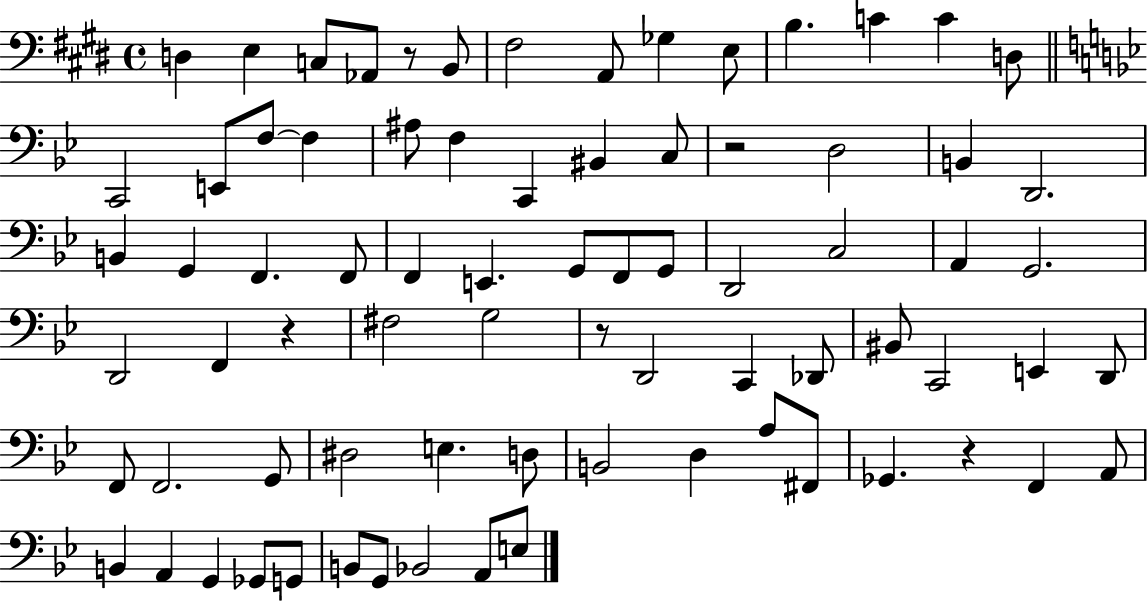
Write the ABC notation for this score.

X:1
T:
M:C
L:1/8
K:E clef=bass
=D,2 E,2 =C, _A,, z B,, | F,4 A,, _G,2 E, | B,3 =C2 =C2 =D, ||
K:Bb clef=bass
C,,4 =E,, F,- F,2 | ^A, F,2 C,,2 ^B,,2 C, | z4 D,4 | =B,,2 D,,6 |
=B,,2 G,,2 F,,3 F,, | F,,2 =E,,3 G,, F,, G,, | D,,4 C,4 | A,,2 G,,6 |
D,,4 F,,2 z2 | ^F,4 G,4 | z D,,4 C,,2 _D,, | ^B,, C,,4 =E,,2 D,, |
F,, F,,6 G,, | ^D,4 =E,3 =D, | =B,,4 D,2 A, ^F,, | _G,,3 z2 F,,2 A,, |
=B,,2 A,,2 G,,2 _G,, =G,, | =B,, G,, _B,,4 A,, =E, |]